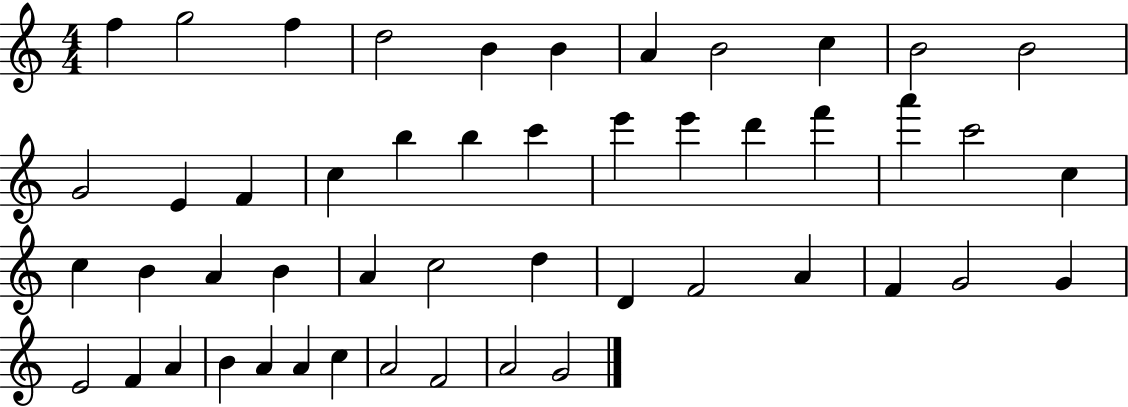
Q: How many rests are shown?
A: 0